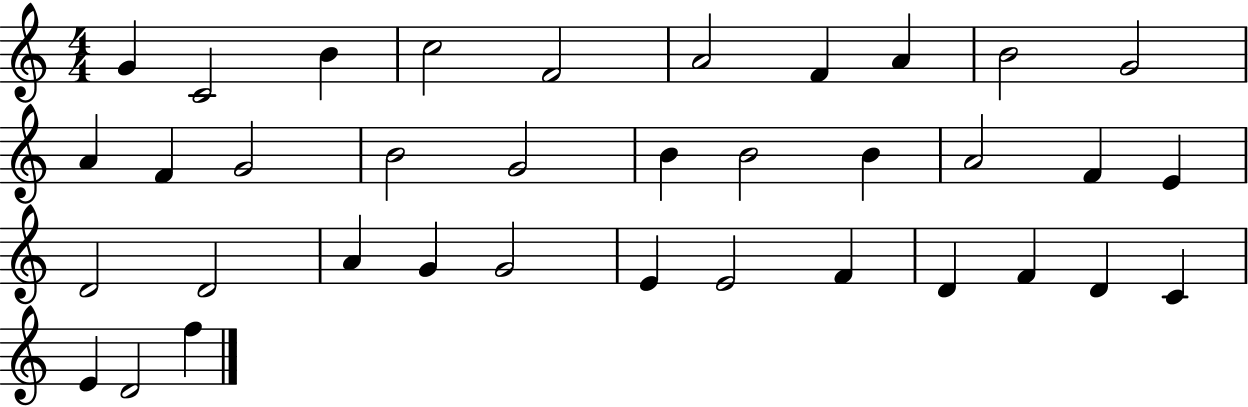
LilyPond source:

{
  \clef treble
  \numericTimeSignature
  \time 4/4
  \key c \major
  g'4 c'2 b'4 | c''2 f'2 | a'2 f'4 a'4 | b'2 g'2 | \break a'4 f'4 g'2 | b'2 g'2 | b'4 b'2 b'4 | a'2 f'4 e'4 | \break d'2 d'2 | a'4 g'4 g'2 | e'4 e'2 f'4 | d'4 f'4 d'4 c'4 | \break e'4 d'2 f''4 | \bar "|."
}